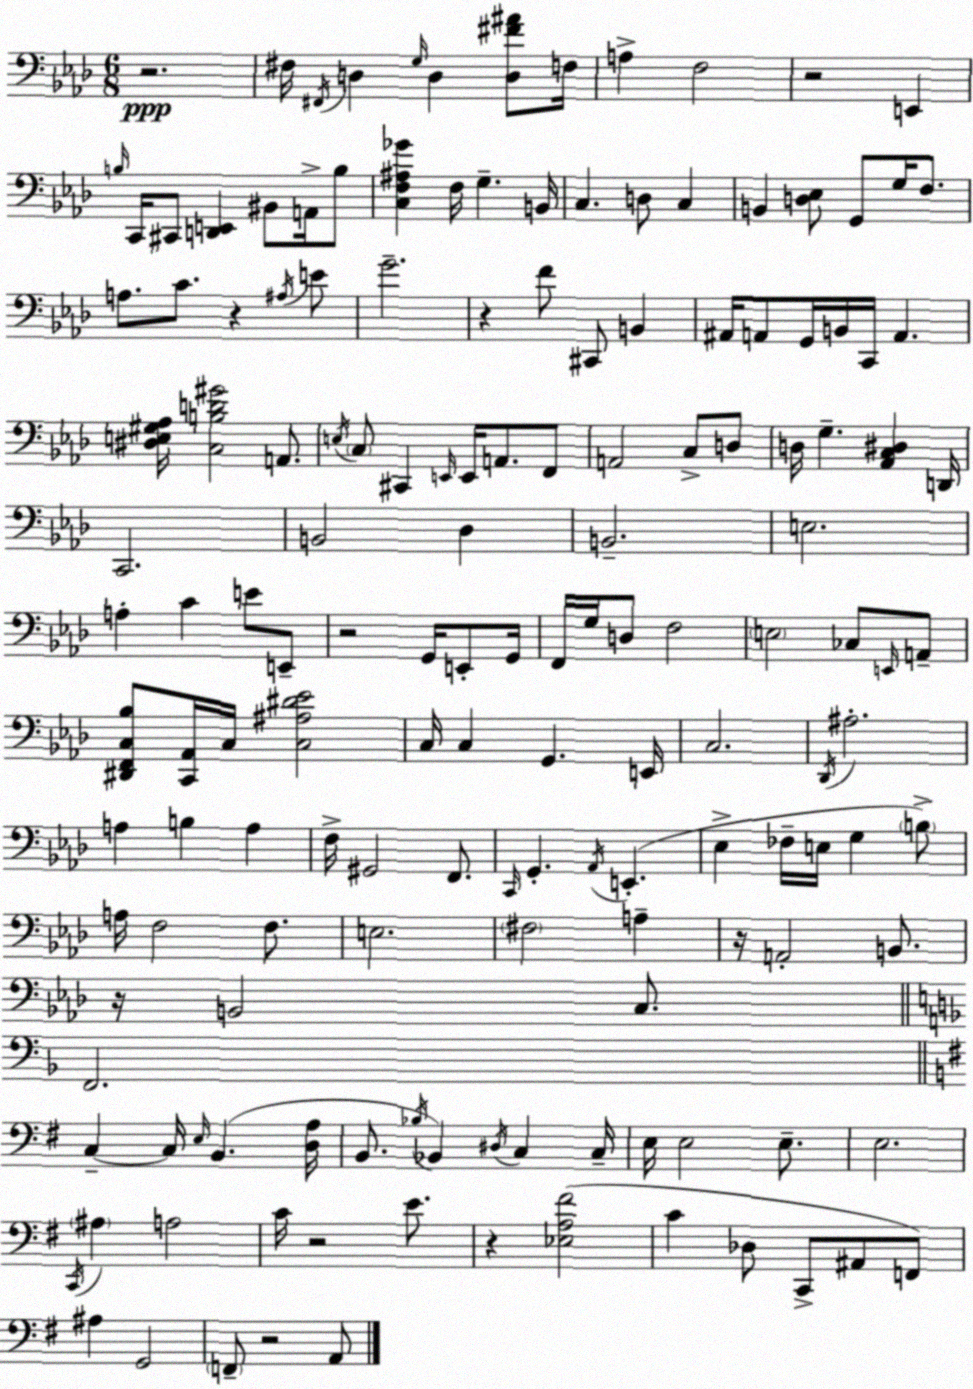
X:1
T:
M:6/8
L:1/8
K:Ab clef=bass
!ppp!z6 | ^F,/2 {/^F,,/2} =D,2 {G,/2} =D,2 [=D,^F^A] =F,/2 | !accent!=A,2 F,4 | z4 =E,,2 |
{=B,/2} C,,/2 ^C,, [=D,,=E,,]2 ^B,, !accent!=A,,/2 =B, | [C,F,^A,_G]2 F,/2 !tenuto!=G,3 =B,,/2 | C,3 =D, C,2 | =B,,2 [=D,E,] G,, G,/2 F,3/2 |
=A,3/2 C3/2 z2 {/^A,/2} =E | !tenuto!G6 | z2 F ^C,, =B,,2 | ^A,,/2 =A,, G,,/2 =B,,/2 C,,/2 =A,,3 |
[^D,=E,^G,A,]/2 [C,=B,=D^G]4 =A,,3/2 | {/=E,/2} C, ^C,,2 {=E,,/2} =E,,/2 =A,,3/2 F,, | =A,,4 !accent!C, =D, | =D,/2 !tenuto!G,3 [A,,C,^D,]2 =D,,/2 |
C,,6 | =B,,4 D,2 | !tenuto!=B,,6 | =E,6 |
.=A,2 C2 =E !tenuto!=E,, | z4 G,,/2 .=E,, G,,/2 | F,,/2 G,/2 =D, F,4 | =E,4 _C, {=E,,/2} !tenuto!=A,, |
[^D,,F,,C,B,] [C,,A,,]/2 C,/2 [C,^A,^DE]4 | C,/2 C,2 G,,3 =E,,/2 | C,6 | {/D,,/2} .^A,6 |
=A,2 =B,2 =A,2 | !accent!F,/2 ^G,,4 F,,3/2 | {C,,/2} .G,,3 {/A,,/2} (.=E,,3 | !accent!E,2 !tenuto!_F,/2 =E,/2 G,2 !accent!=B,) |
=A,/2 F,4 F,3/2 | =E,6 | ^F,4 !tenuto!=A,2 | z/2 .=A,,4 =B,,3/2 |
z/2 =B,,4 C,3/2 ||
K:F clef=bass
F,,6 ||
K:G clef=bass
!tenuto!C,2- C,/2 {E,/2} (B,,3 [D,A,]/2 | B,,3/2 {/_B,/2} _B,,2) {/^D,/2} C,2 !tenuto!C,/2 | E,/2 E,4 !tenuto!E,3/2 | E,6 |
{/C,,/2} ^A,2 =A,4 | C/2 z4 E3/2 | z2 ([_E,A,F]4 | C2 _D, !accent!C,, ^A,, =F,,) |
^A,2 G,,4 | !tenuto!=F,, z4 A,, |]